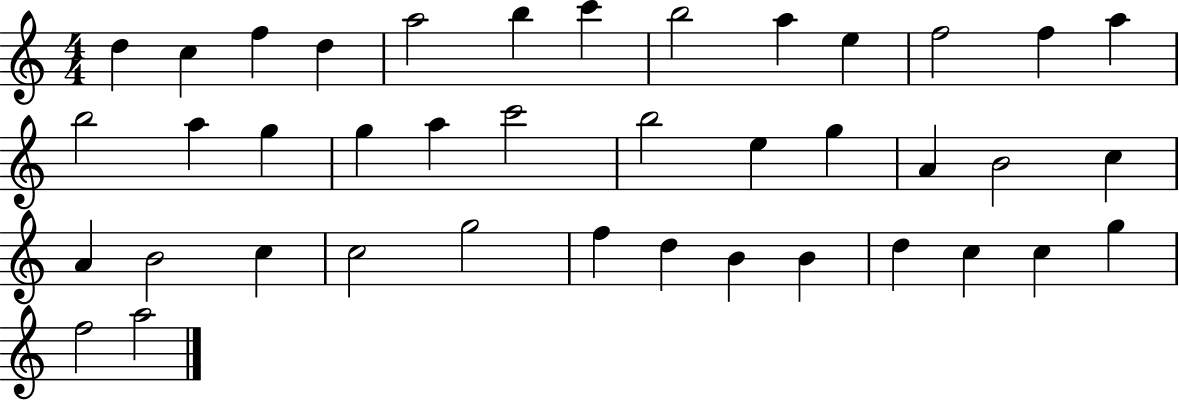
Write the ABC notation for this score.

X:1
T:
M:4/4
L:1/8
K:C
d2 c2 f2 d2 | a4 b2 c'2 | b4 a2 e2 | f4 f2 a2 |
b4 a2 g2 | g2 a2 c'4 | b4 e2 g2 | A2 B4 c2 |
A2 B4 c2 | c4 g4 | f2 d2 B2 B2 | d2 c2 c2 g2 |
f4 a4 |]